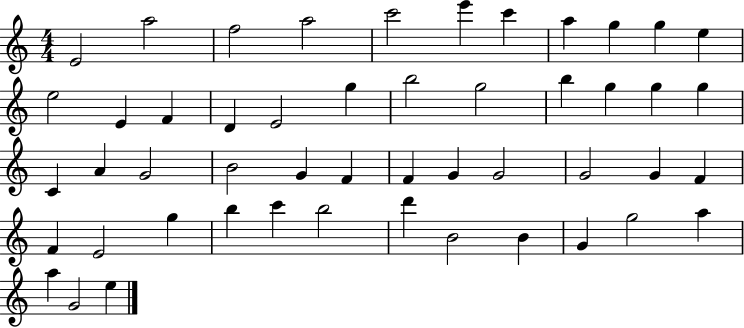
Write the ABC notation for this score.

X:1
T:
M:4/4
L:1/8
K:C
E4 a4 | f4 a4 | c'4 e'2 c'2 | a2 g2 g2 e2 |
e4 E2 F2 | D2 E4 g2 | b4 g4 | b2 g2 g2 g2 |
C2 A2 G4 | B4 G2 F2 | F2 G2 G4 | G4 G2 F2 |
F2 E4 g2 | b2 c'2 b4 | d'2 B4 B2 | G2 g4 a2 |
a2 G4 e2 |]